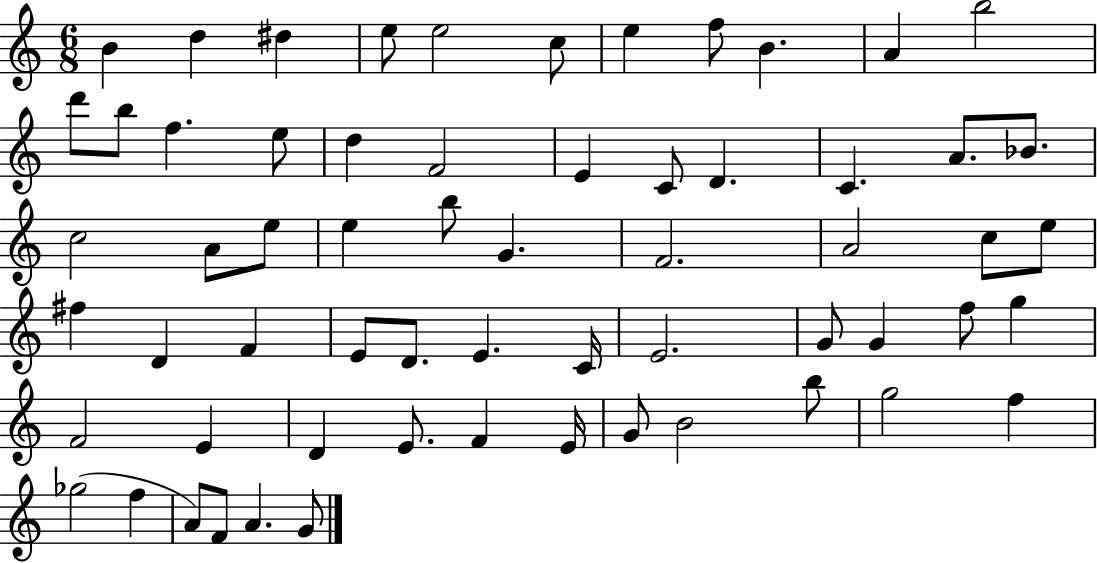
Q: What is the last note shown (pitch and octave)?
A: G4